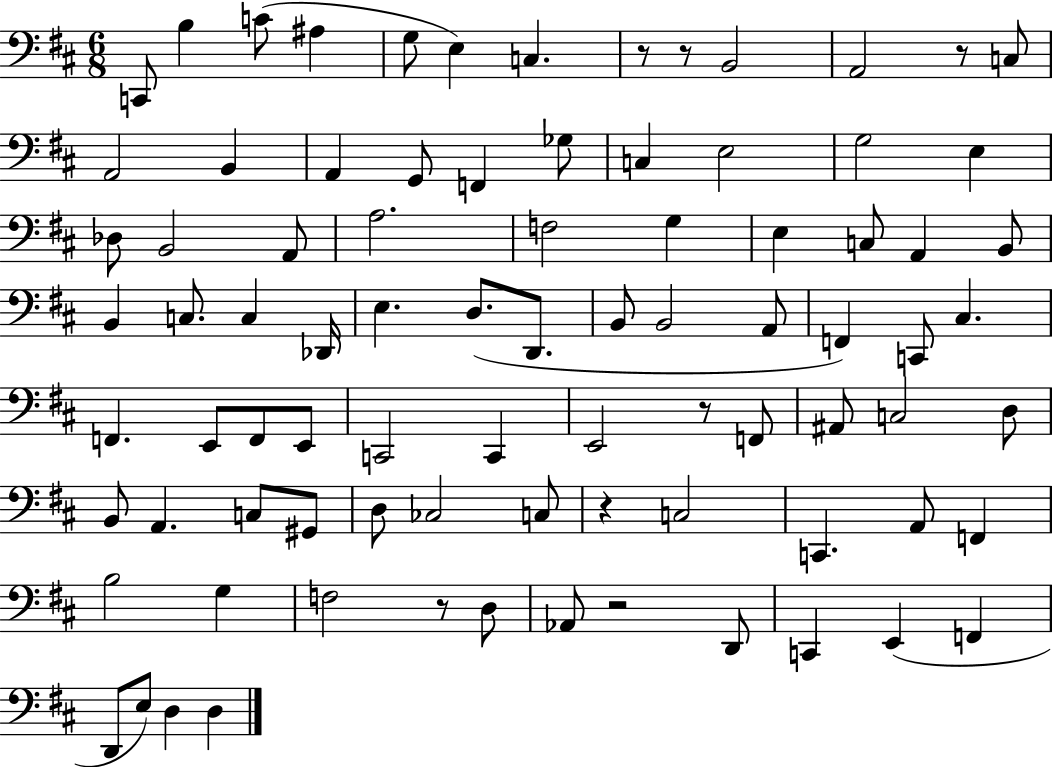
{
  \clef bass
  \numericTimeSignature
  \time 6/8
  \key d \major
  c,8 b4 c'8( ais4 | g8 e4) c4. | r8 r8 b,2 | a,2 r8 c8 | \break a,2 b,4 | a,4 g,8 f,4 ges8 | c4 e2 | g2 e4 | \break des8 b,2 a,8 | a2. | f2 g4 | e4 c8 a,4 b,8 | \break b,4 c8. c4 des,16 | e4. d8.( d,8. | b,8 b,2 a,8 | f,4) c,8 cis4. | \break f,4. e,8 f,8 e,8 | c,2 c,4 | e,2 r8 f,8 | ais,8 c2 d8 | \break b,8 a,4. c8 gis,8 | d8 ces2 c8 | r4 c2 | c,4. a,8 f,4 | \break b2 g4 | f2 r8 d8 | aes,8 r2 d,8 | c,4 e,4( f,4 | \break d,8 e8) d4 d4 | \bar "|."
}